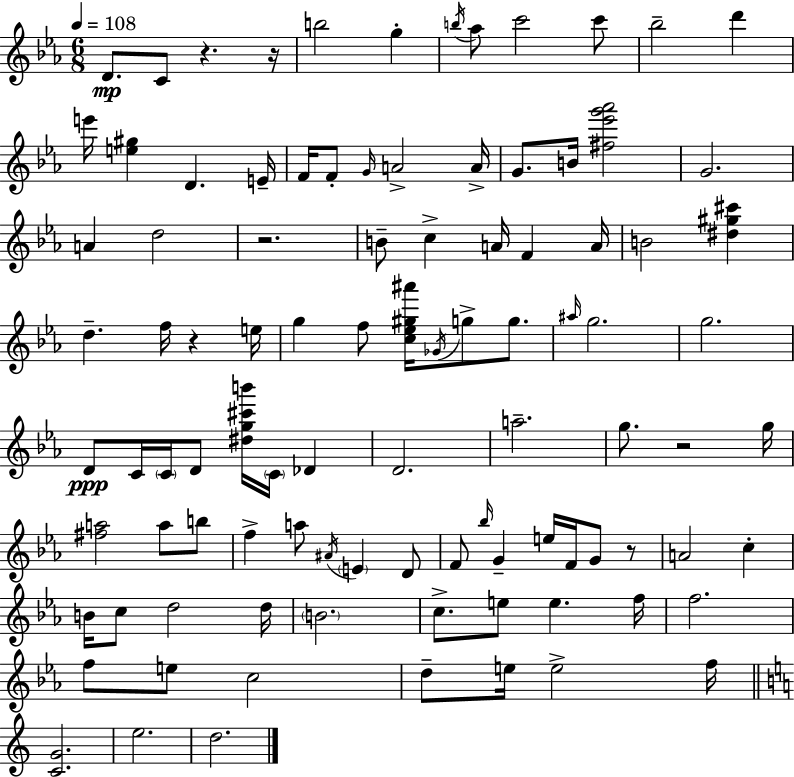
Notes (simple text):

D4/e. C4/e R/q. R/s B5/h G5/q {B5/s} Ab5/e C6/h C6/e Bb5/h D6/q E6/s [E5,G#5]/q D4/q. E4/s F4/s F4/e {G4/s} A4/h A4/s G4/e. B4/s [F#5,Eb6,G6,Ab6]/h G4/h. A4/q D5/h R/h. B4/e C5/q A4/s F4/q A4/s B4/h [D#5,G#5,C#6]/q D5/q. F5/s R/q E5/s G5/q F5/e [C5,Eb5,G#5,A#6]/s {Gb4/s} G5/e G5/e. {A#5/s} G5/h. G5/h. D4/e C4/s C4/s D4/e [D#5,G5,C#6,B6]/s C4/s Db4/q D4/h. A5/h. G5/e. R/h G5/s [F#5,A5]/h A5/e B5/e F5/q A5/e {A#4/s} E4/q D4/e F4/e {Bb5/s} G4/q E5/s F4/s G4/e R/e A4/h C5/q B4/s C5/e D5/h D5/s B4/h. C5/e. E5/e E5/q. F5/s F5/h. F5/e E5/e C5/h D5/e E5/s E5/h F5/s [C4,G4]/h. E5/h. D5/h.